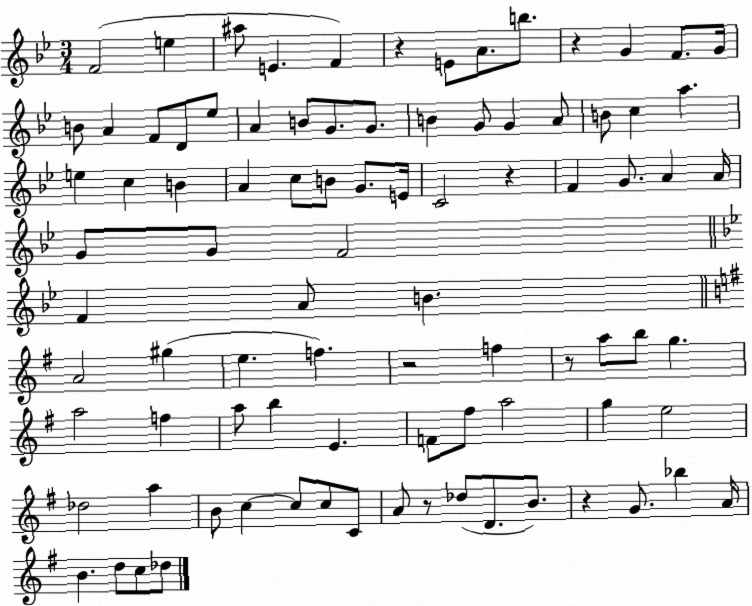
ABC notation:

X:1
T:
M:3/4
L:1/8
K:Bb
(F4 =e2 | ^a =E3 F2) | z2 =E A3/2 =b3/2 | z2 G2 F3/2 G/2 |
=B A2 F D e | A2 =B G3/2 G3/2 | =B2 G G2 A | =B c2 a3 |
=e2 c2 =B2 | A2 c =B G3/2 =E/2 | C4 z2 | F2 G3/2 A2 A/2 |
G G F4 ||
K:Gm
F2 A =B3 ||
K:G
A4 (^g2 | e3 =f3) | z4 =f2 | z a b g3 |
a4 =f2 | a b2 E3 | =F ^f a4 | g2 e4 |
_d4 a2 | B c2- c c C | A z (_d =D3/2 B3/2) | z2 G3/2 _b2 A/2 |
B3 d c _d |]